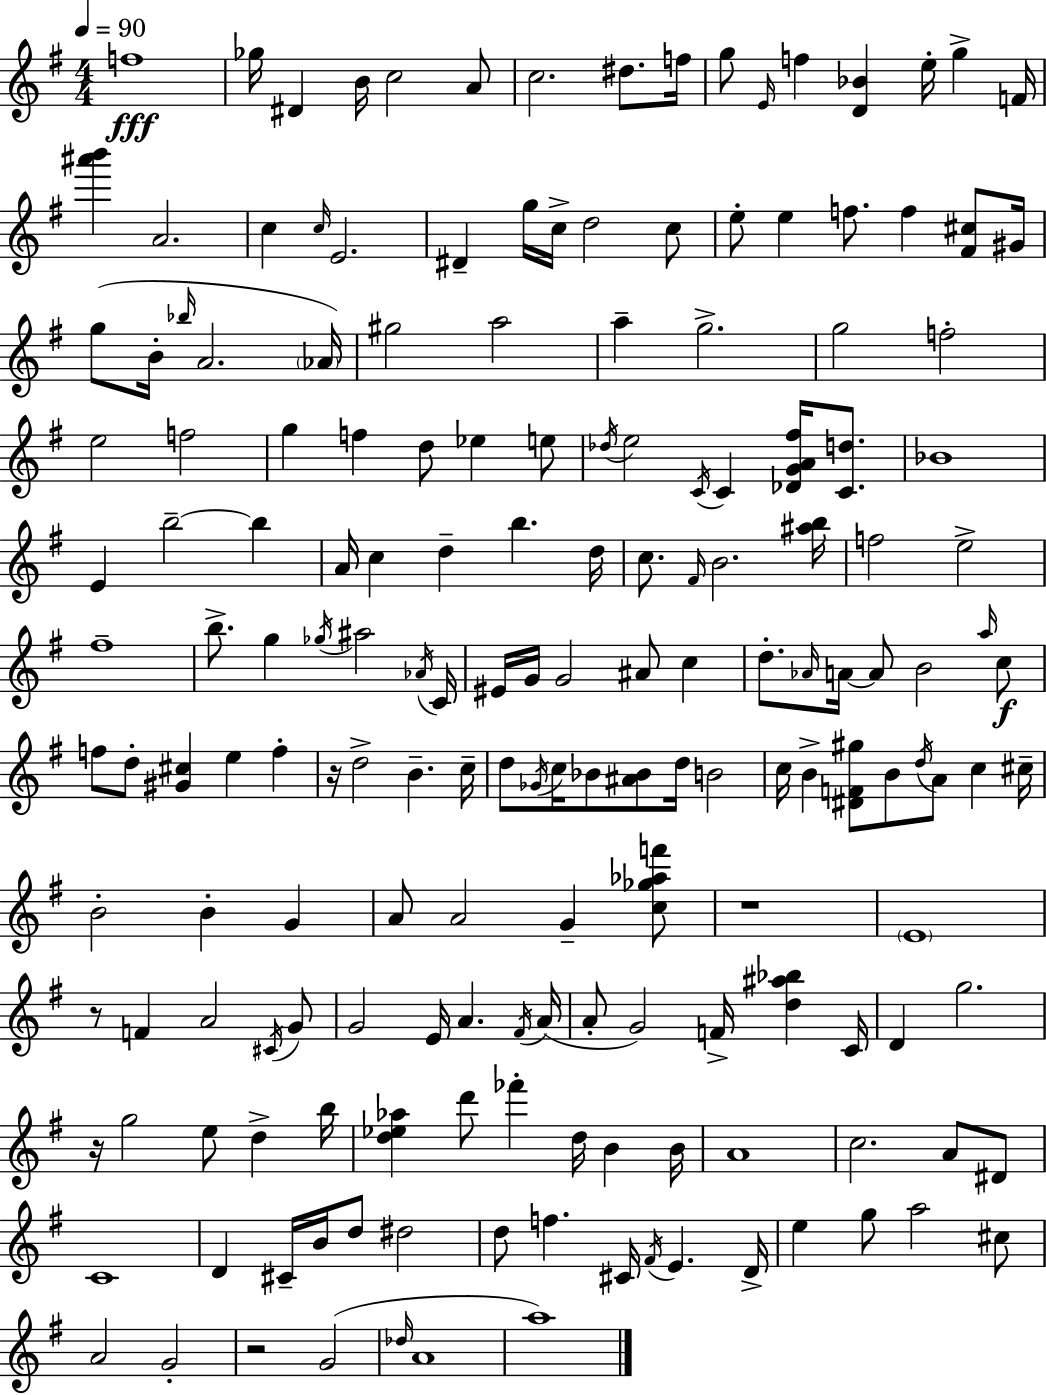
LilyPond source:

{
  \clef treble
  \numericTimeSignature
  \time 4/4
  \key e \minor
  \tempo 4 = 90
  f''1\fff | ges''16 dis'4 b'16 c''2 a'8 | c''2. dis''8. f''16 | g''8 \grace { e'16 } f''4 <d' bes'>4 e''16-. g''4-> f'16 | \break <ais''' b'''>4 a'2. | c''4 \grace { c''16 } e'2. | dis'4-- g''16 c''16-> d''2 c''8 | e''8-. e''4 f''8. f''4 <fis' cis''>8 gis'16 | \break g''8( b'16-. \grace { bes''16 } a'2. \parenthesize aes'16) | gis''2 a''2 | a''4-- g''2.-> | g''2 f''2-. | \break e''2 f''2 | g''4 f''4 d''8 ees''4 e''8 | \acciaccatura { des''16 } e''2 \acciaccatura { c'16 } c'4 <des' g' a' fis''>16 <c' d''>8. | bes'1 | \break e'4 b''2--~ b''4 | a'16 c''4 d''4-- b''4. d''16 | c''8. \grace { fis'16 } b'2. <ais'' b''>16 | f''2 e''2-> | \break fis''1-- | b''8.-> g''4 \acciaccatura { ges''16 } ais''2 \acciaccatura { aes'16 } c'16 | eis'16 g'16 g'2 ais'8 c''4 | d''8.-. \grace { aes'16 } a'16~ a'8 b'2 \grace { a''16 } c''8\f | \break f''8 d''8-. <gis' cis''>4 e''4 f''4-. | r16 d''2-> b'4.-- c''16-- | d''8 \acciaccatura { ges'16 } c''16 bes'8 <ais' bes'>8 d''16 b'2 | c''16 b'4-> <dis' f' gis''>8 b'8 \acciaccatura { d''16 } a'8 c''4 cis''16-- | \break b'2-. b'4-. g'4 | a'8 a'2 g'4-- <c'' ges'' aes'' f'''>8 | r1 | \parenthesize e'1 | \break r8 f'4 a'2 \acciaccatura { cis'16 } g'8 | g'2 e'16 a'4. \acciaccatura { fis'16 } a'16( | a'8-. g'2) f'16-> <d'' ais'' bes''>4 c'16 | d'4 g''2. | \break r16 g''2 e''8 d''4-> b''16 | <d'' ees'' aes''>4 d'''8 fes'''4-. d''16 b'4 b'16 | a'1 | c''2. a'8 dis'8 | \break c'1 | d'4 cis'16-- b'16 d''8 dis''2 | d''8 f''4. cis'16 \acciaccatura { fis'16 } e'4. d'16-> | e''4 g''8 a''2 cis''8 | \break a'2 g'2-. | r2 g'2( | \grace { des''16 } a'1 | a''1) | \break \bar "|."
}